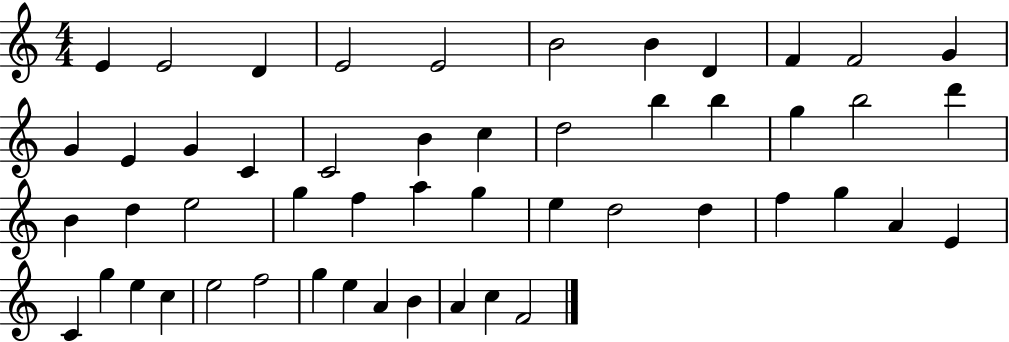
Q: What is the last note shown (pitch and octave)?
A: F4